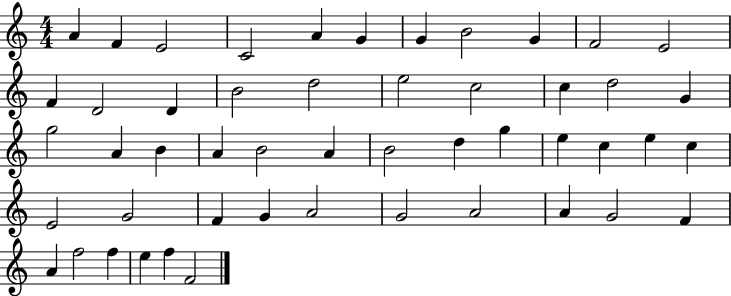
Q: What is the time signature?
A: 4/4